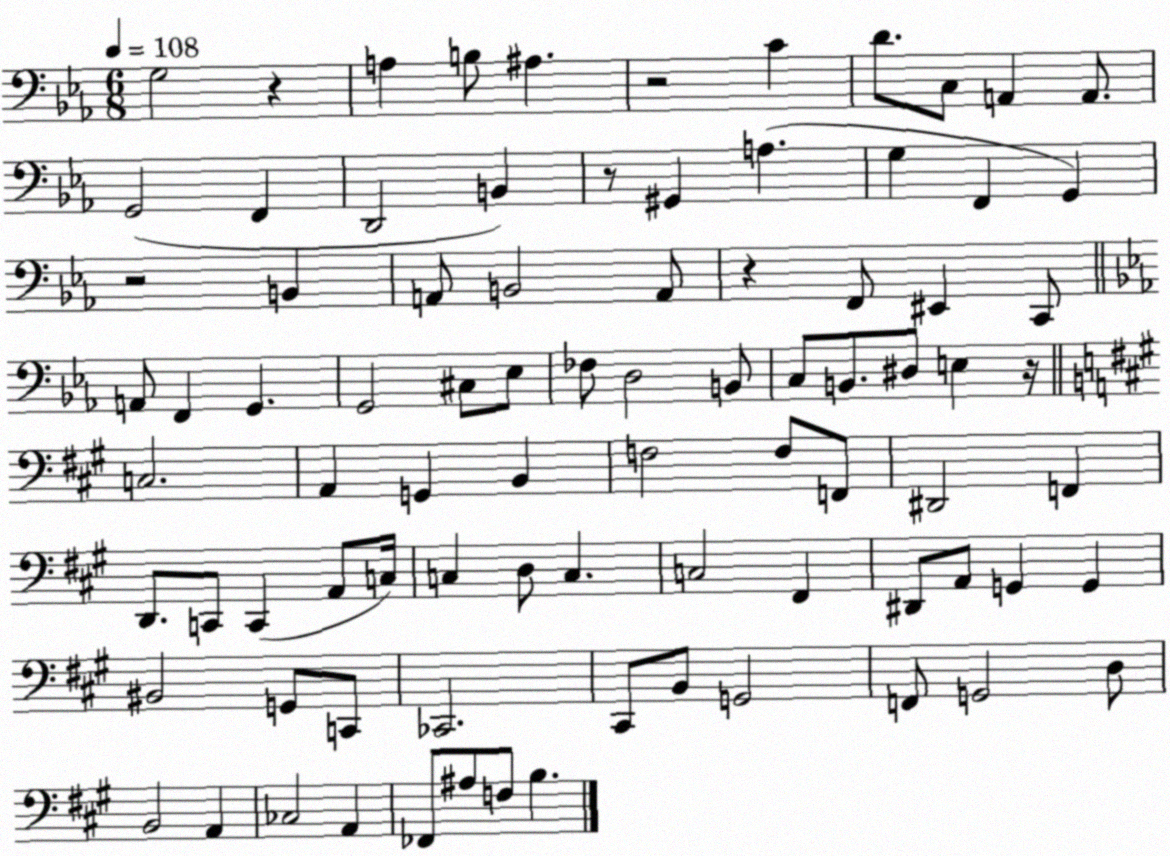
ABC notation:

X:1
T:
M:6/8
L:1/8
Q:1/4=108
K:Eb clef=bass
G,4 z2 | =A,2 =B, ^A,3 | z4 C2 | D3/2 C, =A,,2 =A,,3/2 |
(G,,4 F,,2 | D,,4 =B,,2) | z ^G,,2 (=A,3 | G,2 F,,2 G,,2) |
z4 =B,,2 | =A,, =B,,4 =A,, | z2 F,, ^E,,2 C,, ||
K:Cm clef=bass
=A,, F,,2 G,,3 | G,,4 ^C, E, | _F, D,4 =B,, | C, =B,,3/2 ^D, =E,2 z/2 ||
K:A clef=bass
=C,6 | A,,2 =G,,2 B,,2 | =F,4 =F, =F,, | ^D,,4 =F,,2 |
D,,3/2 =C,, (=C,,2 A,, =C,/2) | =C,2 D, =C,3 | =C,4 F,,2 | ^D,, A,, =G,,2 =G,,2 |
^B,,4 =G,, =C,, | _C,,6 | C,, B,, =G,,4 | =F,, =G,,4 D, |
B,,4 A,,2 | _C,4 A,,2 | _F,, ^A, =F, B,3 |]